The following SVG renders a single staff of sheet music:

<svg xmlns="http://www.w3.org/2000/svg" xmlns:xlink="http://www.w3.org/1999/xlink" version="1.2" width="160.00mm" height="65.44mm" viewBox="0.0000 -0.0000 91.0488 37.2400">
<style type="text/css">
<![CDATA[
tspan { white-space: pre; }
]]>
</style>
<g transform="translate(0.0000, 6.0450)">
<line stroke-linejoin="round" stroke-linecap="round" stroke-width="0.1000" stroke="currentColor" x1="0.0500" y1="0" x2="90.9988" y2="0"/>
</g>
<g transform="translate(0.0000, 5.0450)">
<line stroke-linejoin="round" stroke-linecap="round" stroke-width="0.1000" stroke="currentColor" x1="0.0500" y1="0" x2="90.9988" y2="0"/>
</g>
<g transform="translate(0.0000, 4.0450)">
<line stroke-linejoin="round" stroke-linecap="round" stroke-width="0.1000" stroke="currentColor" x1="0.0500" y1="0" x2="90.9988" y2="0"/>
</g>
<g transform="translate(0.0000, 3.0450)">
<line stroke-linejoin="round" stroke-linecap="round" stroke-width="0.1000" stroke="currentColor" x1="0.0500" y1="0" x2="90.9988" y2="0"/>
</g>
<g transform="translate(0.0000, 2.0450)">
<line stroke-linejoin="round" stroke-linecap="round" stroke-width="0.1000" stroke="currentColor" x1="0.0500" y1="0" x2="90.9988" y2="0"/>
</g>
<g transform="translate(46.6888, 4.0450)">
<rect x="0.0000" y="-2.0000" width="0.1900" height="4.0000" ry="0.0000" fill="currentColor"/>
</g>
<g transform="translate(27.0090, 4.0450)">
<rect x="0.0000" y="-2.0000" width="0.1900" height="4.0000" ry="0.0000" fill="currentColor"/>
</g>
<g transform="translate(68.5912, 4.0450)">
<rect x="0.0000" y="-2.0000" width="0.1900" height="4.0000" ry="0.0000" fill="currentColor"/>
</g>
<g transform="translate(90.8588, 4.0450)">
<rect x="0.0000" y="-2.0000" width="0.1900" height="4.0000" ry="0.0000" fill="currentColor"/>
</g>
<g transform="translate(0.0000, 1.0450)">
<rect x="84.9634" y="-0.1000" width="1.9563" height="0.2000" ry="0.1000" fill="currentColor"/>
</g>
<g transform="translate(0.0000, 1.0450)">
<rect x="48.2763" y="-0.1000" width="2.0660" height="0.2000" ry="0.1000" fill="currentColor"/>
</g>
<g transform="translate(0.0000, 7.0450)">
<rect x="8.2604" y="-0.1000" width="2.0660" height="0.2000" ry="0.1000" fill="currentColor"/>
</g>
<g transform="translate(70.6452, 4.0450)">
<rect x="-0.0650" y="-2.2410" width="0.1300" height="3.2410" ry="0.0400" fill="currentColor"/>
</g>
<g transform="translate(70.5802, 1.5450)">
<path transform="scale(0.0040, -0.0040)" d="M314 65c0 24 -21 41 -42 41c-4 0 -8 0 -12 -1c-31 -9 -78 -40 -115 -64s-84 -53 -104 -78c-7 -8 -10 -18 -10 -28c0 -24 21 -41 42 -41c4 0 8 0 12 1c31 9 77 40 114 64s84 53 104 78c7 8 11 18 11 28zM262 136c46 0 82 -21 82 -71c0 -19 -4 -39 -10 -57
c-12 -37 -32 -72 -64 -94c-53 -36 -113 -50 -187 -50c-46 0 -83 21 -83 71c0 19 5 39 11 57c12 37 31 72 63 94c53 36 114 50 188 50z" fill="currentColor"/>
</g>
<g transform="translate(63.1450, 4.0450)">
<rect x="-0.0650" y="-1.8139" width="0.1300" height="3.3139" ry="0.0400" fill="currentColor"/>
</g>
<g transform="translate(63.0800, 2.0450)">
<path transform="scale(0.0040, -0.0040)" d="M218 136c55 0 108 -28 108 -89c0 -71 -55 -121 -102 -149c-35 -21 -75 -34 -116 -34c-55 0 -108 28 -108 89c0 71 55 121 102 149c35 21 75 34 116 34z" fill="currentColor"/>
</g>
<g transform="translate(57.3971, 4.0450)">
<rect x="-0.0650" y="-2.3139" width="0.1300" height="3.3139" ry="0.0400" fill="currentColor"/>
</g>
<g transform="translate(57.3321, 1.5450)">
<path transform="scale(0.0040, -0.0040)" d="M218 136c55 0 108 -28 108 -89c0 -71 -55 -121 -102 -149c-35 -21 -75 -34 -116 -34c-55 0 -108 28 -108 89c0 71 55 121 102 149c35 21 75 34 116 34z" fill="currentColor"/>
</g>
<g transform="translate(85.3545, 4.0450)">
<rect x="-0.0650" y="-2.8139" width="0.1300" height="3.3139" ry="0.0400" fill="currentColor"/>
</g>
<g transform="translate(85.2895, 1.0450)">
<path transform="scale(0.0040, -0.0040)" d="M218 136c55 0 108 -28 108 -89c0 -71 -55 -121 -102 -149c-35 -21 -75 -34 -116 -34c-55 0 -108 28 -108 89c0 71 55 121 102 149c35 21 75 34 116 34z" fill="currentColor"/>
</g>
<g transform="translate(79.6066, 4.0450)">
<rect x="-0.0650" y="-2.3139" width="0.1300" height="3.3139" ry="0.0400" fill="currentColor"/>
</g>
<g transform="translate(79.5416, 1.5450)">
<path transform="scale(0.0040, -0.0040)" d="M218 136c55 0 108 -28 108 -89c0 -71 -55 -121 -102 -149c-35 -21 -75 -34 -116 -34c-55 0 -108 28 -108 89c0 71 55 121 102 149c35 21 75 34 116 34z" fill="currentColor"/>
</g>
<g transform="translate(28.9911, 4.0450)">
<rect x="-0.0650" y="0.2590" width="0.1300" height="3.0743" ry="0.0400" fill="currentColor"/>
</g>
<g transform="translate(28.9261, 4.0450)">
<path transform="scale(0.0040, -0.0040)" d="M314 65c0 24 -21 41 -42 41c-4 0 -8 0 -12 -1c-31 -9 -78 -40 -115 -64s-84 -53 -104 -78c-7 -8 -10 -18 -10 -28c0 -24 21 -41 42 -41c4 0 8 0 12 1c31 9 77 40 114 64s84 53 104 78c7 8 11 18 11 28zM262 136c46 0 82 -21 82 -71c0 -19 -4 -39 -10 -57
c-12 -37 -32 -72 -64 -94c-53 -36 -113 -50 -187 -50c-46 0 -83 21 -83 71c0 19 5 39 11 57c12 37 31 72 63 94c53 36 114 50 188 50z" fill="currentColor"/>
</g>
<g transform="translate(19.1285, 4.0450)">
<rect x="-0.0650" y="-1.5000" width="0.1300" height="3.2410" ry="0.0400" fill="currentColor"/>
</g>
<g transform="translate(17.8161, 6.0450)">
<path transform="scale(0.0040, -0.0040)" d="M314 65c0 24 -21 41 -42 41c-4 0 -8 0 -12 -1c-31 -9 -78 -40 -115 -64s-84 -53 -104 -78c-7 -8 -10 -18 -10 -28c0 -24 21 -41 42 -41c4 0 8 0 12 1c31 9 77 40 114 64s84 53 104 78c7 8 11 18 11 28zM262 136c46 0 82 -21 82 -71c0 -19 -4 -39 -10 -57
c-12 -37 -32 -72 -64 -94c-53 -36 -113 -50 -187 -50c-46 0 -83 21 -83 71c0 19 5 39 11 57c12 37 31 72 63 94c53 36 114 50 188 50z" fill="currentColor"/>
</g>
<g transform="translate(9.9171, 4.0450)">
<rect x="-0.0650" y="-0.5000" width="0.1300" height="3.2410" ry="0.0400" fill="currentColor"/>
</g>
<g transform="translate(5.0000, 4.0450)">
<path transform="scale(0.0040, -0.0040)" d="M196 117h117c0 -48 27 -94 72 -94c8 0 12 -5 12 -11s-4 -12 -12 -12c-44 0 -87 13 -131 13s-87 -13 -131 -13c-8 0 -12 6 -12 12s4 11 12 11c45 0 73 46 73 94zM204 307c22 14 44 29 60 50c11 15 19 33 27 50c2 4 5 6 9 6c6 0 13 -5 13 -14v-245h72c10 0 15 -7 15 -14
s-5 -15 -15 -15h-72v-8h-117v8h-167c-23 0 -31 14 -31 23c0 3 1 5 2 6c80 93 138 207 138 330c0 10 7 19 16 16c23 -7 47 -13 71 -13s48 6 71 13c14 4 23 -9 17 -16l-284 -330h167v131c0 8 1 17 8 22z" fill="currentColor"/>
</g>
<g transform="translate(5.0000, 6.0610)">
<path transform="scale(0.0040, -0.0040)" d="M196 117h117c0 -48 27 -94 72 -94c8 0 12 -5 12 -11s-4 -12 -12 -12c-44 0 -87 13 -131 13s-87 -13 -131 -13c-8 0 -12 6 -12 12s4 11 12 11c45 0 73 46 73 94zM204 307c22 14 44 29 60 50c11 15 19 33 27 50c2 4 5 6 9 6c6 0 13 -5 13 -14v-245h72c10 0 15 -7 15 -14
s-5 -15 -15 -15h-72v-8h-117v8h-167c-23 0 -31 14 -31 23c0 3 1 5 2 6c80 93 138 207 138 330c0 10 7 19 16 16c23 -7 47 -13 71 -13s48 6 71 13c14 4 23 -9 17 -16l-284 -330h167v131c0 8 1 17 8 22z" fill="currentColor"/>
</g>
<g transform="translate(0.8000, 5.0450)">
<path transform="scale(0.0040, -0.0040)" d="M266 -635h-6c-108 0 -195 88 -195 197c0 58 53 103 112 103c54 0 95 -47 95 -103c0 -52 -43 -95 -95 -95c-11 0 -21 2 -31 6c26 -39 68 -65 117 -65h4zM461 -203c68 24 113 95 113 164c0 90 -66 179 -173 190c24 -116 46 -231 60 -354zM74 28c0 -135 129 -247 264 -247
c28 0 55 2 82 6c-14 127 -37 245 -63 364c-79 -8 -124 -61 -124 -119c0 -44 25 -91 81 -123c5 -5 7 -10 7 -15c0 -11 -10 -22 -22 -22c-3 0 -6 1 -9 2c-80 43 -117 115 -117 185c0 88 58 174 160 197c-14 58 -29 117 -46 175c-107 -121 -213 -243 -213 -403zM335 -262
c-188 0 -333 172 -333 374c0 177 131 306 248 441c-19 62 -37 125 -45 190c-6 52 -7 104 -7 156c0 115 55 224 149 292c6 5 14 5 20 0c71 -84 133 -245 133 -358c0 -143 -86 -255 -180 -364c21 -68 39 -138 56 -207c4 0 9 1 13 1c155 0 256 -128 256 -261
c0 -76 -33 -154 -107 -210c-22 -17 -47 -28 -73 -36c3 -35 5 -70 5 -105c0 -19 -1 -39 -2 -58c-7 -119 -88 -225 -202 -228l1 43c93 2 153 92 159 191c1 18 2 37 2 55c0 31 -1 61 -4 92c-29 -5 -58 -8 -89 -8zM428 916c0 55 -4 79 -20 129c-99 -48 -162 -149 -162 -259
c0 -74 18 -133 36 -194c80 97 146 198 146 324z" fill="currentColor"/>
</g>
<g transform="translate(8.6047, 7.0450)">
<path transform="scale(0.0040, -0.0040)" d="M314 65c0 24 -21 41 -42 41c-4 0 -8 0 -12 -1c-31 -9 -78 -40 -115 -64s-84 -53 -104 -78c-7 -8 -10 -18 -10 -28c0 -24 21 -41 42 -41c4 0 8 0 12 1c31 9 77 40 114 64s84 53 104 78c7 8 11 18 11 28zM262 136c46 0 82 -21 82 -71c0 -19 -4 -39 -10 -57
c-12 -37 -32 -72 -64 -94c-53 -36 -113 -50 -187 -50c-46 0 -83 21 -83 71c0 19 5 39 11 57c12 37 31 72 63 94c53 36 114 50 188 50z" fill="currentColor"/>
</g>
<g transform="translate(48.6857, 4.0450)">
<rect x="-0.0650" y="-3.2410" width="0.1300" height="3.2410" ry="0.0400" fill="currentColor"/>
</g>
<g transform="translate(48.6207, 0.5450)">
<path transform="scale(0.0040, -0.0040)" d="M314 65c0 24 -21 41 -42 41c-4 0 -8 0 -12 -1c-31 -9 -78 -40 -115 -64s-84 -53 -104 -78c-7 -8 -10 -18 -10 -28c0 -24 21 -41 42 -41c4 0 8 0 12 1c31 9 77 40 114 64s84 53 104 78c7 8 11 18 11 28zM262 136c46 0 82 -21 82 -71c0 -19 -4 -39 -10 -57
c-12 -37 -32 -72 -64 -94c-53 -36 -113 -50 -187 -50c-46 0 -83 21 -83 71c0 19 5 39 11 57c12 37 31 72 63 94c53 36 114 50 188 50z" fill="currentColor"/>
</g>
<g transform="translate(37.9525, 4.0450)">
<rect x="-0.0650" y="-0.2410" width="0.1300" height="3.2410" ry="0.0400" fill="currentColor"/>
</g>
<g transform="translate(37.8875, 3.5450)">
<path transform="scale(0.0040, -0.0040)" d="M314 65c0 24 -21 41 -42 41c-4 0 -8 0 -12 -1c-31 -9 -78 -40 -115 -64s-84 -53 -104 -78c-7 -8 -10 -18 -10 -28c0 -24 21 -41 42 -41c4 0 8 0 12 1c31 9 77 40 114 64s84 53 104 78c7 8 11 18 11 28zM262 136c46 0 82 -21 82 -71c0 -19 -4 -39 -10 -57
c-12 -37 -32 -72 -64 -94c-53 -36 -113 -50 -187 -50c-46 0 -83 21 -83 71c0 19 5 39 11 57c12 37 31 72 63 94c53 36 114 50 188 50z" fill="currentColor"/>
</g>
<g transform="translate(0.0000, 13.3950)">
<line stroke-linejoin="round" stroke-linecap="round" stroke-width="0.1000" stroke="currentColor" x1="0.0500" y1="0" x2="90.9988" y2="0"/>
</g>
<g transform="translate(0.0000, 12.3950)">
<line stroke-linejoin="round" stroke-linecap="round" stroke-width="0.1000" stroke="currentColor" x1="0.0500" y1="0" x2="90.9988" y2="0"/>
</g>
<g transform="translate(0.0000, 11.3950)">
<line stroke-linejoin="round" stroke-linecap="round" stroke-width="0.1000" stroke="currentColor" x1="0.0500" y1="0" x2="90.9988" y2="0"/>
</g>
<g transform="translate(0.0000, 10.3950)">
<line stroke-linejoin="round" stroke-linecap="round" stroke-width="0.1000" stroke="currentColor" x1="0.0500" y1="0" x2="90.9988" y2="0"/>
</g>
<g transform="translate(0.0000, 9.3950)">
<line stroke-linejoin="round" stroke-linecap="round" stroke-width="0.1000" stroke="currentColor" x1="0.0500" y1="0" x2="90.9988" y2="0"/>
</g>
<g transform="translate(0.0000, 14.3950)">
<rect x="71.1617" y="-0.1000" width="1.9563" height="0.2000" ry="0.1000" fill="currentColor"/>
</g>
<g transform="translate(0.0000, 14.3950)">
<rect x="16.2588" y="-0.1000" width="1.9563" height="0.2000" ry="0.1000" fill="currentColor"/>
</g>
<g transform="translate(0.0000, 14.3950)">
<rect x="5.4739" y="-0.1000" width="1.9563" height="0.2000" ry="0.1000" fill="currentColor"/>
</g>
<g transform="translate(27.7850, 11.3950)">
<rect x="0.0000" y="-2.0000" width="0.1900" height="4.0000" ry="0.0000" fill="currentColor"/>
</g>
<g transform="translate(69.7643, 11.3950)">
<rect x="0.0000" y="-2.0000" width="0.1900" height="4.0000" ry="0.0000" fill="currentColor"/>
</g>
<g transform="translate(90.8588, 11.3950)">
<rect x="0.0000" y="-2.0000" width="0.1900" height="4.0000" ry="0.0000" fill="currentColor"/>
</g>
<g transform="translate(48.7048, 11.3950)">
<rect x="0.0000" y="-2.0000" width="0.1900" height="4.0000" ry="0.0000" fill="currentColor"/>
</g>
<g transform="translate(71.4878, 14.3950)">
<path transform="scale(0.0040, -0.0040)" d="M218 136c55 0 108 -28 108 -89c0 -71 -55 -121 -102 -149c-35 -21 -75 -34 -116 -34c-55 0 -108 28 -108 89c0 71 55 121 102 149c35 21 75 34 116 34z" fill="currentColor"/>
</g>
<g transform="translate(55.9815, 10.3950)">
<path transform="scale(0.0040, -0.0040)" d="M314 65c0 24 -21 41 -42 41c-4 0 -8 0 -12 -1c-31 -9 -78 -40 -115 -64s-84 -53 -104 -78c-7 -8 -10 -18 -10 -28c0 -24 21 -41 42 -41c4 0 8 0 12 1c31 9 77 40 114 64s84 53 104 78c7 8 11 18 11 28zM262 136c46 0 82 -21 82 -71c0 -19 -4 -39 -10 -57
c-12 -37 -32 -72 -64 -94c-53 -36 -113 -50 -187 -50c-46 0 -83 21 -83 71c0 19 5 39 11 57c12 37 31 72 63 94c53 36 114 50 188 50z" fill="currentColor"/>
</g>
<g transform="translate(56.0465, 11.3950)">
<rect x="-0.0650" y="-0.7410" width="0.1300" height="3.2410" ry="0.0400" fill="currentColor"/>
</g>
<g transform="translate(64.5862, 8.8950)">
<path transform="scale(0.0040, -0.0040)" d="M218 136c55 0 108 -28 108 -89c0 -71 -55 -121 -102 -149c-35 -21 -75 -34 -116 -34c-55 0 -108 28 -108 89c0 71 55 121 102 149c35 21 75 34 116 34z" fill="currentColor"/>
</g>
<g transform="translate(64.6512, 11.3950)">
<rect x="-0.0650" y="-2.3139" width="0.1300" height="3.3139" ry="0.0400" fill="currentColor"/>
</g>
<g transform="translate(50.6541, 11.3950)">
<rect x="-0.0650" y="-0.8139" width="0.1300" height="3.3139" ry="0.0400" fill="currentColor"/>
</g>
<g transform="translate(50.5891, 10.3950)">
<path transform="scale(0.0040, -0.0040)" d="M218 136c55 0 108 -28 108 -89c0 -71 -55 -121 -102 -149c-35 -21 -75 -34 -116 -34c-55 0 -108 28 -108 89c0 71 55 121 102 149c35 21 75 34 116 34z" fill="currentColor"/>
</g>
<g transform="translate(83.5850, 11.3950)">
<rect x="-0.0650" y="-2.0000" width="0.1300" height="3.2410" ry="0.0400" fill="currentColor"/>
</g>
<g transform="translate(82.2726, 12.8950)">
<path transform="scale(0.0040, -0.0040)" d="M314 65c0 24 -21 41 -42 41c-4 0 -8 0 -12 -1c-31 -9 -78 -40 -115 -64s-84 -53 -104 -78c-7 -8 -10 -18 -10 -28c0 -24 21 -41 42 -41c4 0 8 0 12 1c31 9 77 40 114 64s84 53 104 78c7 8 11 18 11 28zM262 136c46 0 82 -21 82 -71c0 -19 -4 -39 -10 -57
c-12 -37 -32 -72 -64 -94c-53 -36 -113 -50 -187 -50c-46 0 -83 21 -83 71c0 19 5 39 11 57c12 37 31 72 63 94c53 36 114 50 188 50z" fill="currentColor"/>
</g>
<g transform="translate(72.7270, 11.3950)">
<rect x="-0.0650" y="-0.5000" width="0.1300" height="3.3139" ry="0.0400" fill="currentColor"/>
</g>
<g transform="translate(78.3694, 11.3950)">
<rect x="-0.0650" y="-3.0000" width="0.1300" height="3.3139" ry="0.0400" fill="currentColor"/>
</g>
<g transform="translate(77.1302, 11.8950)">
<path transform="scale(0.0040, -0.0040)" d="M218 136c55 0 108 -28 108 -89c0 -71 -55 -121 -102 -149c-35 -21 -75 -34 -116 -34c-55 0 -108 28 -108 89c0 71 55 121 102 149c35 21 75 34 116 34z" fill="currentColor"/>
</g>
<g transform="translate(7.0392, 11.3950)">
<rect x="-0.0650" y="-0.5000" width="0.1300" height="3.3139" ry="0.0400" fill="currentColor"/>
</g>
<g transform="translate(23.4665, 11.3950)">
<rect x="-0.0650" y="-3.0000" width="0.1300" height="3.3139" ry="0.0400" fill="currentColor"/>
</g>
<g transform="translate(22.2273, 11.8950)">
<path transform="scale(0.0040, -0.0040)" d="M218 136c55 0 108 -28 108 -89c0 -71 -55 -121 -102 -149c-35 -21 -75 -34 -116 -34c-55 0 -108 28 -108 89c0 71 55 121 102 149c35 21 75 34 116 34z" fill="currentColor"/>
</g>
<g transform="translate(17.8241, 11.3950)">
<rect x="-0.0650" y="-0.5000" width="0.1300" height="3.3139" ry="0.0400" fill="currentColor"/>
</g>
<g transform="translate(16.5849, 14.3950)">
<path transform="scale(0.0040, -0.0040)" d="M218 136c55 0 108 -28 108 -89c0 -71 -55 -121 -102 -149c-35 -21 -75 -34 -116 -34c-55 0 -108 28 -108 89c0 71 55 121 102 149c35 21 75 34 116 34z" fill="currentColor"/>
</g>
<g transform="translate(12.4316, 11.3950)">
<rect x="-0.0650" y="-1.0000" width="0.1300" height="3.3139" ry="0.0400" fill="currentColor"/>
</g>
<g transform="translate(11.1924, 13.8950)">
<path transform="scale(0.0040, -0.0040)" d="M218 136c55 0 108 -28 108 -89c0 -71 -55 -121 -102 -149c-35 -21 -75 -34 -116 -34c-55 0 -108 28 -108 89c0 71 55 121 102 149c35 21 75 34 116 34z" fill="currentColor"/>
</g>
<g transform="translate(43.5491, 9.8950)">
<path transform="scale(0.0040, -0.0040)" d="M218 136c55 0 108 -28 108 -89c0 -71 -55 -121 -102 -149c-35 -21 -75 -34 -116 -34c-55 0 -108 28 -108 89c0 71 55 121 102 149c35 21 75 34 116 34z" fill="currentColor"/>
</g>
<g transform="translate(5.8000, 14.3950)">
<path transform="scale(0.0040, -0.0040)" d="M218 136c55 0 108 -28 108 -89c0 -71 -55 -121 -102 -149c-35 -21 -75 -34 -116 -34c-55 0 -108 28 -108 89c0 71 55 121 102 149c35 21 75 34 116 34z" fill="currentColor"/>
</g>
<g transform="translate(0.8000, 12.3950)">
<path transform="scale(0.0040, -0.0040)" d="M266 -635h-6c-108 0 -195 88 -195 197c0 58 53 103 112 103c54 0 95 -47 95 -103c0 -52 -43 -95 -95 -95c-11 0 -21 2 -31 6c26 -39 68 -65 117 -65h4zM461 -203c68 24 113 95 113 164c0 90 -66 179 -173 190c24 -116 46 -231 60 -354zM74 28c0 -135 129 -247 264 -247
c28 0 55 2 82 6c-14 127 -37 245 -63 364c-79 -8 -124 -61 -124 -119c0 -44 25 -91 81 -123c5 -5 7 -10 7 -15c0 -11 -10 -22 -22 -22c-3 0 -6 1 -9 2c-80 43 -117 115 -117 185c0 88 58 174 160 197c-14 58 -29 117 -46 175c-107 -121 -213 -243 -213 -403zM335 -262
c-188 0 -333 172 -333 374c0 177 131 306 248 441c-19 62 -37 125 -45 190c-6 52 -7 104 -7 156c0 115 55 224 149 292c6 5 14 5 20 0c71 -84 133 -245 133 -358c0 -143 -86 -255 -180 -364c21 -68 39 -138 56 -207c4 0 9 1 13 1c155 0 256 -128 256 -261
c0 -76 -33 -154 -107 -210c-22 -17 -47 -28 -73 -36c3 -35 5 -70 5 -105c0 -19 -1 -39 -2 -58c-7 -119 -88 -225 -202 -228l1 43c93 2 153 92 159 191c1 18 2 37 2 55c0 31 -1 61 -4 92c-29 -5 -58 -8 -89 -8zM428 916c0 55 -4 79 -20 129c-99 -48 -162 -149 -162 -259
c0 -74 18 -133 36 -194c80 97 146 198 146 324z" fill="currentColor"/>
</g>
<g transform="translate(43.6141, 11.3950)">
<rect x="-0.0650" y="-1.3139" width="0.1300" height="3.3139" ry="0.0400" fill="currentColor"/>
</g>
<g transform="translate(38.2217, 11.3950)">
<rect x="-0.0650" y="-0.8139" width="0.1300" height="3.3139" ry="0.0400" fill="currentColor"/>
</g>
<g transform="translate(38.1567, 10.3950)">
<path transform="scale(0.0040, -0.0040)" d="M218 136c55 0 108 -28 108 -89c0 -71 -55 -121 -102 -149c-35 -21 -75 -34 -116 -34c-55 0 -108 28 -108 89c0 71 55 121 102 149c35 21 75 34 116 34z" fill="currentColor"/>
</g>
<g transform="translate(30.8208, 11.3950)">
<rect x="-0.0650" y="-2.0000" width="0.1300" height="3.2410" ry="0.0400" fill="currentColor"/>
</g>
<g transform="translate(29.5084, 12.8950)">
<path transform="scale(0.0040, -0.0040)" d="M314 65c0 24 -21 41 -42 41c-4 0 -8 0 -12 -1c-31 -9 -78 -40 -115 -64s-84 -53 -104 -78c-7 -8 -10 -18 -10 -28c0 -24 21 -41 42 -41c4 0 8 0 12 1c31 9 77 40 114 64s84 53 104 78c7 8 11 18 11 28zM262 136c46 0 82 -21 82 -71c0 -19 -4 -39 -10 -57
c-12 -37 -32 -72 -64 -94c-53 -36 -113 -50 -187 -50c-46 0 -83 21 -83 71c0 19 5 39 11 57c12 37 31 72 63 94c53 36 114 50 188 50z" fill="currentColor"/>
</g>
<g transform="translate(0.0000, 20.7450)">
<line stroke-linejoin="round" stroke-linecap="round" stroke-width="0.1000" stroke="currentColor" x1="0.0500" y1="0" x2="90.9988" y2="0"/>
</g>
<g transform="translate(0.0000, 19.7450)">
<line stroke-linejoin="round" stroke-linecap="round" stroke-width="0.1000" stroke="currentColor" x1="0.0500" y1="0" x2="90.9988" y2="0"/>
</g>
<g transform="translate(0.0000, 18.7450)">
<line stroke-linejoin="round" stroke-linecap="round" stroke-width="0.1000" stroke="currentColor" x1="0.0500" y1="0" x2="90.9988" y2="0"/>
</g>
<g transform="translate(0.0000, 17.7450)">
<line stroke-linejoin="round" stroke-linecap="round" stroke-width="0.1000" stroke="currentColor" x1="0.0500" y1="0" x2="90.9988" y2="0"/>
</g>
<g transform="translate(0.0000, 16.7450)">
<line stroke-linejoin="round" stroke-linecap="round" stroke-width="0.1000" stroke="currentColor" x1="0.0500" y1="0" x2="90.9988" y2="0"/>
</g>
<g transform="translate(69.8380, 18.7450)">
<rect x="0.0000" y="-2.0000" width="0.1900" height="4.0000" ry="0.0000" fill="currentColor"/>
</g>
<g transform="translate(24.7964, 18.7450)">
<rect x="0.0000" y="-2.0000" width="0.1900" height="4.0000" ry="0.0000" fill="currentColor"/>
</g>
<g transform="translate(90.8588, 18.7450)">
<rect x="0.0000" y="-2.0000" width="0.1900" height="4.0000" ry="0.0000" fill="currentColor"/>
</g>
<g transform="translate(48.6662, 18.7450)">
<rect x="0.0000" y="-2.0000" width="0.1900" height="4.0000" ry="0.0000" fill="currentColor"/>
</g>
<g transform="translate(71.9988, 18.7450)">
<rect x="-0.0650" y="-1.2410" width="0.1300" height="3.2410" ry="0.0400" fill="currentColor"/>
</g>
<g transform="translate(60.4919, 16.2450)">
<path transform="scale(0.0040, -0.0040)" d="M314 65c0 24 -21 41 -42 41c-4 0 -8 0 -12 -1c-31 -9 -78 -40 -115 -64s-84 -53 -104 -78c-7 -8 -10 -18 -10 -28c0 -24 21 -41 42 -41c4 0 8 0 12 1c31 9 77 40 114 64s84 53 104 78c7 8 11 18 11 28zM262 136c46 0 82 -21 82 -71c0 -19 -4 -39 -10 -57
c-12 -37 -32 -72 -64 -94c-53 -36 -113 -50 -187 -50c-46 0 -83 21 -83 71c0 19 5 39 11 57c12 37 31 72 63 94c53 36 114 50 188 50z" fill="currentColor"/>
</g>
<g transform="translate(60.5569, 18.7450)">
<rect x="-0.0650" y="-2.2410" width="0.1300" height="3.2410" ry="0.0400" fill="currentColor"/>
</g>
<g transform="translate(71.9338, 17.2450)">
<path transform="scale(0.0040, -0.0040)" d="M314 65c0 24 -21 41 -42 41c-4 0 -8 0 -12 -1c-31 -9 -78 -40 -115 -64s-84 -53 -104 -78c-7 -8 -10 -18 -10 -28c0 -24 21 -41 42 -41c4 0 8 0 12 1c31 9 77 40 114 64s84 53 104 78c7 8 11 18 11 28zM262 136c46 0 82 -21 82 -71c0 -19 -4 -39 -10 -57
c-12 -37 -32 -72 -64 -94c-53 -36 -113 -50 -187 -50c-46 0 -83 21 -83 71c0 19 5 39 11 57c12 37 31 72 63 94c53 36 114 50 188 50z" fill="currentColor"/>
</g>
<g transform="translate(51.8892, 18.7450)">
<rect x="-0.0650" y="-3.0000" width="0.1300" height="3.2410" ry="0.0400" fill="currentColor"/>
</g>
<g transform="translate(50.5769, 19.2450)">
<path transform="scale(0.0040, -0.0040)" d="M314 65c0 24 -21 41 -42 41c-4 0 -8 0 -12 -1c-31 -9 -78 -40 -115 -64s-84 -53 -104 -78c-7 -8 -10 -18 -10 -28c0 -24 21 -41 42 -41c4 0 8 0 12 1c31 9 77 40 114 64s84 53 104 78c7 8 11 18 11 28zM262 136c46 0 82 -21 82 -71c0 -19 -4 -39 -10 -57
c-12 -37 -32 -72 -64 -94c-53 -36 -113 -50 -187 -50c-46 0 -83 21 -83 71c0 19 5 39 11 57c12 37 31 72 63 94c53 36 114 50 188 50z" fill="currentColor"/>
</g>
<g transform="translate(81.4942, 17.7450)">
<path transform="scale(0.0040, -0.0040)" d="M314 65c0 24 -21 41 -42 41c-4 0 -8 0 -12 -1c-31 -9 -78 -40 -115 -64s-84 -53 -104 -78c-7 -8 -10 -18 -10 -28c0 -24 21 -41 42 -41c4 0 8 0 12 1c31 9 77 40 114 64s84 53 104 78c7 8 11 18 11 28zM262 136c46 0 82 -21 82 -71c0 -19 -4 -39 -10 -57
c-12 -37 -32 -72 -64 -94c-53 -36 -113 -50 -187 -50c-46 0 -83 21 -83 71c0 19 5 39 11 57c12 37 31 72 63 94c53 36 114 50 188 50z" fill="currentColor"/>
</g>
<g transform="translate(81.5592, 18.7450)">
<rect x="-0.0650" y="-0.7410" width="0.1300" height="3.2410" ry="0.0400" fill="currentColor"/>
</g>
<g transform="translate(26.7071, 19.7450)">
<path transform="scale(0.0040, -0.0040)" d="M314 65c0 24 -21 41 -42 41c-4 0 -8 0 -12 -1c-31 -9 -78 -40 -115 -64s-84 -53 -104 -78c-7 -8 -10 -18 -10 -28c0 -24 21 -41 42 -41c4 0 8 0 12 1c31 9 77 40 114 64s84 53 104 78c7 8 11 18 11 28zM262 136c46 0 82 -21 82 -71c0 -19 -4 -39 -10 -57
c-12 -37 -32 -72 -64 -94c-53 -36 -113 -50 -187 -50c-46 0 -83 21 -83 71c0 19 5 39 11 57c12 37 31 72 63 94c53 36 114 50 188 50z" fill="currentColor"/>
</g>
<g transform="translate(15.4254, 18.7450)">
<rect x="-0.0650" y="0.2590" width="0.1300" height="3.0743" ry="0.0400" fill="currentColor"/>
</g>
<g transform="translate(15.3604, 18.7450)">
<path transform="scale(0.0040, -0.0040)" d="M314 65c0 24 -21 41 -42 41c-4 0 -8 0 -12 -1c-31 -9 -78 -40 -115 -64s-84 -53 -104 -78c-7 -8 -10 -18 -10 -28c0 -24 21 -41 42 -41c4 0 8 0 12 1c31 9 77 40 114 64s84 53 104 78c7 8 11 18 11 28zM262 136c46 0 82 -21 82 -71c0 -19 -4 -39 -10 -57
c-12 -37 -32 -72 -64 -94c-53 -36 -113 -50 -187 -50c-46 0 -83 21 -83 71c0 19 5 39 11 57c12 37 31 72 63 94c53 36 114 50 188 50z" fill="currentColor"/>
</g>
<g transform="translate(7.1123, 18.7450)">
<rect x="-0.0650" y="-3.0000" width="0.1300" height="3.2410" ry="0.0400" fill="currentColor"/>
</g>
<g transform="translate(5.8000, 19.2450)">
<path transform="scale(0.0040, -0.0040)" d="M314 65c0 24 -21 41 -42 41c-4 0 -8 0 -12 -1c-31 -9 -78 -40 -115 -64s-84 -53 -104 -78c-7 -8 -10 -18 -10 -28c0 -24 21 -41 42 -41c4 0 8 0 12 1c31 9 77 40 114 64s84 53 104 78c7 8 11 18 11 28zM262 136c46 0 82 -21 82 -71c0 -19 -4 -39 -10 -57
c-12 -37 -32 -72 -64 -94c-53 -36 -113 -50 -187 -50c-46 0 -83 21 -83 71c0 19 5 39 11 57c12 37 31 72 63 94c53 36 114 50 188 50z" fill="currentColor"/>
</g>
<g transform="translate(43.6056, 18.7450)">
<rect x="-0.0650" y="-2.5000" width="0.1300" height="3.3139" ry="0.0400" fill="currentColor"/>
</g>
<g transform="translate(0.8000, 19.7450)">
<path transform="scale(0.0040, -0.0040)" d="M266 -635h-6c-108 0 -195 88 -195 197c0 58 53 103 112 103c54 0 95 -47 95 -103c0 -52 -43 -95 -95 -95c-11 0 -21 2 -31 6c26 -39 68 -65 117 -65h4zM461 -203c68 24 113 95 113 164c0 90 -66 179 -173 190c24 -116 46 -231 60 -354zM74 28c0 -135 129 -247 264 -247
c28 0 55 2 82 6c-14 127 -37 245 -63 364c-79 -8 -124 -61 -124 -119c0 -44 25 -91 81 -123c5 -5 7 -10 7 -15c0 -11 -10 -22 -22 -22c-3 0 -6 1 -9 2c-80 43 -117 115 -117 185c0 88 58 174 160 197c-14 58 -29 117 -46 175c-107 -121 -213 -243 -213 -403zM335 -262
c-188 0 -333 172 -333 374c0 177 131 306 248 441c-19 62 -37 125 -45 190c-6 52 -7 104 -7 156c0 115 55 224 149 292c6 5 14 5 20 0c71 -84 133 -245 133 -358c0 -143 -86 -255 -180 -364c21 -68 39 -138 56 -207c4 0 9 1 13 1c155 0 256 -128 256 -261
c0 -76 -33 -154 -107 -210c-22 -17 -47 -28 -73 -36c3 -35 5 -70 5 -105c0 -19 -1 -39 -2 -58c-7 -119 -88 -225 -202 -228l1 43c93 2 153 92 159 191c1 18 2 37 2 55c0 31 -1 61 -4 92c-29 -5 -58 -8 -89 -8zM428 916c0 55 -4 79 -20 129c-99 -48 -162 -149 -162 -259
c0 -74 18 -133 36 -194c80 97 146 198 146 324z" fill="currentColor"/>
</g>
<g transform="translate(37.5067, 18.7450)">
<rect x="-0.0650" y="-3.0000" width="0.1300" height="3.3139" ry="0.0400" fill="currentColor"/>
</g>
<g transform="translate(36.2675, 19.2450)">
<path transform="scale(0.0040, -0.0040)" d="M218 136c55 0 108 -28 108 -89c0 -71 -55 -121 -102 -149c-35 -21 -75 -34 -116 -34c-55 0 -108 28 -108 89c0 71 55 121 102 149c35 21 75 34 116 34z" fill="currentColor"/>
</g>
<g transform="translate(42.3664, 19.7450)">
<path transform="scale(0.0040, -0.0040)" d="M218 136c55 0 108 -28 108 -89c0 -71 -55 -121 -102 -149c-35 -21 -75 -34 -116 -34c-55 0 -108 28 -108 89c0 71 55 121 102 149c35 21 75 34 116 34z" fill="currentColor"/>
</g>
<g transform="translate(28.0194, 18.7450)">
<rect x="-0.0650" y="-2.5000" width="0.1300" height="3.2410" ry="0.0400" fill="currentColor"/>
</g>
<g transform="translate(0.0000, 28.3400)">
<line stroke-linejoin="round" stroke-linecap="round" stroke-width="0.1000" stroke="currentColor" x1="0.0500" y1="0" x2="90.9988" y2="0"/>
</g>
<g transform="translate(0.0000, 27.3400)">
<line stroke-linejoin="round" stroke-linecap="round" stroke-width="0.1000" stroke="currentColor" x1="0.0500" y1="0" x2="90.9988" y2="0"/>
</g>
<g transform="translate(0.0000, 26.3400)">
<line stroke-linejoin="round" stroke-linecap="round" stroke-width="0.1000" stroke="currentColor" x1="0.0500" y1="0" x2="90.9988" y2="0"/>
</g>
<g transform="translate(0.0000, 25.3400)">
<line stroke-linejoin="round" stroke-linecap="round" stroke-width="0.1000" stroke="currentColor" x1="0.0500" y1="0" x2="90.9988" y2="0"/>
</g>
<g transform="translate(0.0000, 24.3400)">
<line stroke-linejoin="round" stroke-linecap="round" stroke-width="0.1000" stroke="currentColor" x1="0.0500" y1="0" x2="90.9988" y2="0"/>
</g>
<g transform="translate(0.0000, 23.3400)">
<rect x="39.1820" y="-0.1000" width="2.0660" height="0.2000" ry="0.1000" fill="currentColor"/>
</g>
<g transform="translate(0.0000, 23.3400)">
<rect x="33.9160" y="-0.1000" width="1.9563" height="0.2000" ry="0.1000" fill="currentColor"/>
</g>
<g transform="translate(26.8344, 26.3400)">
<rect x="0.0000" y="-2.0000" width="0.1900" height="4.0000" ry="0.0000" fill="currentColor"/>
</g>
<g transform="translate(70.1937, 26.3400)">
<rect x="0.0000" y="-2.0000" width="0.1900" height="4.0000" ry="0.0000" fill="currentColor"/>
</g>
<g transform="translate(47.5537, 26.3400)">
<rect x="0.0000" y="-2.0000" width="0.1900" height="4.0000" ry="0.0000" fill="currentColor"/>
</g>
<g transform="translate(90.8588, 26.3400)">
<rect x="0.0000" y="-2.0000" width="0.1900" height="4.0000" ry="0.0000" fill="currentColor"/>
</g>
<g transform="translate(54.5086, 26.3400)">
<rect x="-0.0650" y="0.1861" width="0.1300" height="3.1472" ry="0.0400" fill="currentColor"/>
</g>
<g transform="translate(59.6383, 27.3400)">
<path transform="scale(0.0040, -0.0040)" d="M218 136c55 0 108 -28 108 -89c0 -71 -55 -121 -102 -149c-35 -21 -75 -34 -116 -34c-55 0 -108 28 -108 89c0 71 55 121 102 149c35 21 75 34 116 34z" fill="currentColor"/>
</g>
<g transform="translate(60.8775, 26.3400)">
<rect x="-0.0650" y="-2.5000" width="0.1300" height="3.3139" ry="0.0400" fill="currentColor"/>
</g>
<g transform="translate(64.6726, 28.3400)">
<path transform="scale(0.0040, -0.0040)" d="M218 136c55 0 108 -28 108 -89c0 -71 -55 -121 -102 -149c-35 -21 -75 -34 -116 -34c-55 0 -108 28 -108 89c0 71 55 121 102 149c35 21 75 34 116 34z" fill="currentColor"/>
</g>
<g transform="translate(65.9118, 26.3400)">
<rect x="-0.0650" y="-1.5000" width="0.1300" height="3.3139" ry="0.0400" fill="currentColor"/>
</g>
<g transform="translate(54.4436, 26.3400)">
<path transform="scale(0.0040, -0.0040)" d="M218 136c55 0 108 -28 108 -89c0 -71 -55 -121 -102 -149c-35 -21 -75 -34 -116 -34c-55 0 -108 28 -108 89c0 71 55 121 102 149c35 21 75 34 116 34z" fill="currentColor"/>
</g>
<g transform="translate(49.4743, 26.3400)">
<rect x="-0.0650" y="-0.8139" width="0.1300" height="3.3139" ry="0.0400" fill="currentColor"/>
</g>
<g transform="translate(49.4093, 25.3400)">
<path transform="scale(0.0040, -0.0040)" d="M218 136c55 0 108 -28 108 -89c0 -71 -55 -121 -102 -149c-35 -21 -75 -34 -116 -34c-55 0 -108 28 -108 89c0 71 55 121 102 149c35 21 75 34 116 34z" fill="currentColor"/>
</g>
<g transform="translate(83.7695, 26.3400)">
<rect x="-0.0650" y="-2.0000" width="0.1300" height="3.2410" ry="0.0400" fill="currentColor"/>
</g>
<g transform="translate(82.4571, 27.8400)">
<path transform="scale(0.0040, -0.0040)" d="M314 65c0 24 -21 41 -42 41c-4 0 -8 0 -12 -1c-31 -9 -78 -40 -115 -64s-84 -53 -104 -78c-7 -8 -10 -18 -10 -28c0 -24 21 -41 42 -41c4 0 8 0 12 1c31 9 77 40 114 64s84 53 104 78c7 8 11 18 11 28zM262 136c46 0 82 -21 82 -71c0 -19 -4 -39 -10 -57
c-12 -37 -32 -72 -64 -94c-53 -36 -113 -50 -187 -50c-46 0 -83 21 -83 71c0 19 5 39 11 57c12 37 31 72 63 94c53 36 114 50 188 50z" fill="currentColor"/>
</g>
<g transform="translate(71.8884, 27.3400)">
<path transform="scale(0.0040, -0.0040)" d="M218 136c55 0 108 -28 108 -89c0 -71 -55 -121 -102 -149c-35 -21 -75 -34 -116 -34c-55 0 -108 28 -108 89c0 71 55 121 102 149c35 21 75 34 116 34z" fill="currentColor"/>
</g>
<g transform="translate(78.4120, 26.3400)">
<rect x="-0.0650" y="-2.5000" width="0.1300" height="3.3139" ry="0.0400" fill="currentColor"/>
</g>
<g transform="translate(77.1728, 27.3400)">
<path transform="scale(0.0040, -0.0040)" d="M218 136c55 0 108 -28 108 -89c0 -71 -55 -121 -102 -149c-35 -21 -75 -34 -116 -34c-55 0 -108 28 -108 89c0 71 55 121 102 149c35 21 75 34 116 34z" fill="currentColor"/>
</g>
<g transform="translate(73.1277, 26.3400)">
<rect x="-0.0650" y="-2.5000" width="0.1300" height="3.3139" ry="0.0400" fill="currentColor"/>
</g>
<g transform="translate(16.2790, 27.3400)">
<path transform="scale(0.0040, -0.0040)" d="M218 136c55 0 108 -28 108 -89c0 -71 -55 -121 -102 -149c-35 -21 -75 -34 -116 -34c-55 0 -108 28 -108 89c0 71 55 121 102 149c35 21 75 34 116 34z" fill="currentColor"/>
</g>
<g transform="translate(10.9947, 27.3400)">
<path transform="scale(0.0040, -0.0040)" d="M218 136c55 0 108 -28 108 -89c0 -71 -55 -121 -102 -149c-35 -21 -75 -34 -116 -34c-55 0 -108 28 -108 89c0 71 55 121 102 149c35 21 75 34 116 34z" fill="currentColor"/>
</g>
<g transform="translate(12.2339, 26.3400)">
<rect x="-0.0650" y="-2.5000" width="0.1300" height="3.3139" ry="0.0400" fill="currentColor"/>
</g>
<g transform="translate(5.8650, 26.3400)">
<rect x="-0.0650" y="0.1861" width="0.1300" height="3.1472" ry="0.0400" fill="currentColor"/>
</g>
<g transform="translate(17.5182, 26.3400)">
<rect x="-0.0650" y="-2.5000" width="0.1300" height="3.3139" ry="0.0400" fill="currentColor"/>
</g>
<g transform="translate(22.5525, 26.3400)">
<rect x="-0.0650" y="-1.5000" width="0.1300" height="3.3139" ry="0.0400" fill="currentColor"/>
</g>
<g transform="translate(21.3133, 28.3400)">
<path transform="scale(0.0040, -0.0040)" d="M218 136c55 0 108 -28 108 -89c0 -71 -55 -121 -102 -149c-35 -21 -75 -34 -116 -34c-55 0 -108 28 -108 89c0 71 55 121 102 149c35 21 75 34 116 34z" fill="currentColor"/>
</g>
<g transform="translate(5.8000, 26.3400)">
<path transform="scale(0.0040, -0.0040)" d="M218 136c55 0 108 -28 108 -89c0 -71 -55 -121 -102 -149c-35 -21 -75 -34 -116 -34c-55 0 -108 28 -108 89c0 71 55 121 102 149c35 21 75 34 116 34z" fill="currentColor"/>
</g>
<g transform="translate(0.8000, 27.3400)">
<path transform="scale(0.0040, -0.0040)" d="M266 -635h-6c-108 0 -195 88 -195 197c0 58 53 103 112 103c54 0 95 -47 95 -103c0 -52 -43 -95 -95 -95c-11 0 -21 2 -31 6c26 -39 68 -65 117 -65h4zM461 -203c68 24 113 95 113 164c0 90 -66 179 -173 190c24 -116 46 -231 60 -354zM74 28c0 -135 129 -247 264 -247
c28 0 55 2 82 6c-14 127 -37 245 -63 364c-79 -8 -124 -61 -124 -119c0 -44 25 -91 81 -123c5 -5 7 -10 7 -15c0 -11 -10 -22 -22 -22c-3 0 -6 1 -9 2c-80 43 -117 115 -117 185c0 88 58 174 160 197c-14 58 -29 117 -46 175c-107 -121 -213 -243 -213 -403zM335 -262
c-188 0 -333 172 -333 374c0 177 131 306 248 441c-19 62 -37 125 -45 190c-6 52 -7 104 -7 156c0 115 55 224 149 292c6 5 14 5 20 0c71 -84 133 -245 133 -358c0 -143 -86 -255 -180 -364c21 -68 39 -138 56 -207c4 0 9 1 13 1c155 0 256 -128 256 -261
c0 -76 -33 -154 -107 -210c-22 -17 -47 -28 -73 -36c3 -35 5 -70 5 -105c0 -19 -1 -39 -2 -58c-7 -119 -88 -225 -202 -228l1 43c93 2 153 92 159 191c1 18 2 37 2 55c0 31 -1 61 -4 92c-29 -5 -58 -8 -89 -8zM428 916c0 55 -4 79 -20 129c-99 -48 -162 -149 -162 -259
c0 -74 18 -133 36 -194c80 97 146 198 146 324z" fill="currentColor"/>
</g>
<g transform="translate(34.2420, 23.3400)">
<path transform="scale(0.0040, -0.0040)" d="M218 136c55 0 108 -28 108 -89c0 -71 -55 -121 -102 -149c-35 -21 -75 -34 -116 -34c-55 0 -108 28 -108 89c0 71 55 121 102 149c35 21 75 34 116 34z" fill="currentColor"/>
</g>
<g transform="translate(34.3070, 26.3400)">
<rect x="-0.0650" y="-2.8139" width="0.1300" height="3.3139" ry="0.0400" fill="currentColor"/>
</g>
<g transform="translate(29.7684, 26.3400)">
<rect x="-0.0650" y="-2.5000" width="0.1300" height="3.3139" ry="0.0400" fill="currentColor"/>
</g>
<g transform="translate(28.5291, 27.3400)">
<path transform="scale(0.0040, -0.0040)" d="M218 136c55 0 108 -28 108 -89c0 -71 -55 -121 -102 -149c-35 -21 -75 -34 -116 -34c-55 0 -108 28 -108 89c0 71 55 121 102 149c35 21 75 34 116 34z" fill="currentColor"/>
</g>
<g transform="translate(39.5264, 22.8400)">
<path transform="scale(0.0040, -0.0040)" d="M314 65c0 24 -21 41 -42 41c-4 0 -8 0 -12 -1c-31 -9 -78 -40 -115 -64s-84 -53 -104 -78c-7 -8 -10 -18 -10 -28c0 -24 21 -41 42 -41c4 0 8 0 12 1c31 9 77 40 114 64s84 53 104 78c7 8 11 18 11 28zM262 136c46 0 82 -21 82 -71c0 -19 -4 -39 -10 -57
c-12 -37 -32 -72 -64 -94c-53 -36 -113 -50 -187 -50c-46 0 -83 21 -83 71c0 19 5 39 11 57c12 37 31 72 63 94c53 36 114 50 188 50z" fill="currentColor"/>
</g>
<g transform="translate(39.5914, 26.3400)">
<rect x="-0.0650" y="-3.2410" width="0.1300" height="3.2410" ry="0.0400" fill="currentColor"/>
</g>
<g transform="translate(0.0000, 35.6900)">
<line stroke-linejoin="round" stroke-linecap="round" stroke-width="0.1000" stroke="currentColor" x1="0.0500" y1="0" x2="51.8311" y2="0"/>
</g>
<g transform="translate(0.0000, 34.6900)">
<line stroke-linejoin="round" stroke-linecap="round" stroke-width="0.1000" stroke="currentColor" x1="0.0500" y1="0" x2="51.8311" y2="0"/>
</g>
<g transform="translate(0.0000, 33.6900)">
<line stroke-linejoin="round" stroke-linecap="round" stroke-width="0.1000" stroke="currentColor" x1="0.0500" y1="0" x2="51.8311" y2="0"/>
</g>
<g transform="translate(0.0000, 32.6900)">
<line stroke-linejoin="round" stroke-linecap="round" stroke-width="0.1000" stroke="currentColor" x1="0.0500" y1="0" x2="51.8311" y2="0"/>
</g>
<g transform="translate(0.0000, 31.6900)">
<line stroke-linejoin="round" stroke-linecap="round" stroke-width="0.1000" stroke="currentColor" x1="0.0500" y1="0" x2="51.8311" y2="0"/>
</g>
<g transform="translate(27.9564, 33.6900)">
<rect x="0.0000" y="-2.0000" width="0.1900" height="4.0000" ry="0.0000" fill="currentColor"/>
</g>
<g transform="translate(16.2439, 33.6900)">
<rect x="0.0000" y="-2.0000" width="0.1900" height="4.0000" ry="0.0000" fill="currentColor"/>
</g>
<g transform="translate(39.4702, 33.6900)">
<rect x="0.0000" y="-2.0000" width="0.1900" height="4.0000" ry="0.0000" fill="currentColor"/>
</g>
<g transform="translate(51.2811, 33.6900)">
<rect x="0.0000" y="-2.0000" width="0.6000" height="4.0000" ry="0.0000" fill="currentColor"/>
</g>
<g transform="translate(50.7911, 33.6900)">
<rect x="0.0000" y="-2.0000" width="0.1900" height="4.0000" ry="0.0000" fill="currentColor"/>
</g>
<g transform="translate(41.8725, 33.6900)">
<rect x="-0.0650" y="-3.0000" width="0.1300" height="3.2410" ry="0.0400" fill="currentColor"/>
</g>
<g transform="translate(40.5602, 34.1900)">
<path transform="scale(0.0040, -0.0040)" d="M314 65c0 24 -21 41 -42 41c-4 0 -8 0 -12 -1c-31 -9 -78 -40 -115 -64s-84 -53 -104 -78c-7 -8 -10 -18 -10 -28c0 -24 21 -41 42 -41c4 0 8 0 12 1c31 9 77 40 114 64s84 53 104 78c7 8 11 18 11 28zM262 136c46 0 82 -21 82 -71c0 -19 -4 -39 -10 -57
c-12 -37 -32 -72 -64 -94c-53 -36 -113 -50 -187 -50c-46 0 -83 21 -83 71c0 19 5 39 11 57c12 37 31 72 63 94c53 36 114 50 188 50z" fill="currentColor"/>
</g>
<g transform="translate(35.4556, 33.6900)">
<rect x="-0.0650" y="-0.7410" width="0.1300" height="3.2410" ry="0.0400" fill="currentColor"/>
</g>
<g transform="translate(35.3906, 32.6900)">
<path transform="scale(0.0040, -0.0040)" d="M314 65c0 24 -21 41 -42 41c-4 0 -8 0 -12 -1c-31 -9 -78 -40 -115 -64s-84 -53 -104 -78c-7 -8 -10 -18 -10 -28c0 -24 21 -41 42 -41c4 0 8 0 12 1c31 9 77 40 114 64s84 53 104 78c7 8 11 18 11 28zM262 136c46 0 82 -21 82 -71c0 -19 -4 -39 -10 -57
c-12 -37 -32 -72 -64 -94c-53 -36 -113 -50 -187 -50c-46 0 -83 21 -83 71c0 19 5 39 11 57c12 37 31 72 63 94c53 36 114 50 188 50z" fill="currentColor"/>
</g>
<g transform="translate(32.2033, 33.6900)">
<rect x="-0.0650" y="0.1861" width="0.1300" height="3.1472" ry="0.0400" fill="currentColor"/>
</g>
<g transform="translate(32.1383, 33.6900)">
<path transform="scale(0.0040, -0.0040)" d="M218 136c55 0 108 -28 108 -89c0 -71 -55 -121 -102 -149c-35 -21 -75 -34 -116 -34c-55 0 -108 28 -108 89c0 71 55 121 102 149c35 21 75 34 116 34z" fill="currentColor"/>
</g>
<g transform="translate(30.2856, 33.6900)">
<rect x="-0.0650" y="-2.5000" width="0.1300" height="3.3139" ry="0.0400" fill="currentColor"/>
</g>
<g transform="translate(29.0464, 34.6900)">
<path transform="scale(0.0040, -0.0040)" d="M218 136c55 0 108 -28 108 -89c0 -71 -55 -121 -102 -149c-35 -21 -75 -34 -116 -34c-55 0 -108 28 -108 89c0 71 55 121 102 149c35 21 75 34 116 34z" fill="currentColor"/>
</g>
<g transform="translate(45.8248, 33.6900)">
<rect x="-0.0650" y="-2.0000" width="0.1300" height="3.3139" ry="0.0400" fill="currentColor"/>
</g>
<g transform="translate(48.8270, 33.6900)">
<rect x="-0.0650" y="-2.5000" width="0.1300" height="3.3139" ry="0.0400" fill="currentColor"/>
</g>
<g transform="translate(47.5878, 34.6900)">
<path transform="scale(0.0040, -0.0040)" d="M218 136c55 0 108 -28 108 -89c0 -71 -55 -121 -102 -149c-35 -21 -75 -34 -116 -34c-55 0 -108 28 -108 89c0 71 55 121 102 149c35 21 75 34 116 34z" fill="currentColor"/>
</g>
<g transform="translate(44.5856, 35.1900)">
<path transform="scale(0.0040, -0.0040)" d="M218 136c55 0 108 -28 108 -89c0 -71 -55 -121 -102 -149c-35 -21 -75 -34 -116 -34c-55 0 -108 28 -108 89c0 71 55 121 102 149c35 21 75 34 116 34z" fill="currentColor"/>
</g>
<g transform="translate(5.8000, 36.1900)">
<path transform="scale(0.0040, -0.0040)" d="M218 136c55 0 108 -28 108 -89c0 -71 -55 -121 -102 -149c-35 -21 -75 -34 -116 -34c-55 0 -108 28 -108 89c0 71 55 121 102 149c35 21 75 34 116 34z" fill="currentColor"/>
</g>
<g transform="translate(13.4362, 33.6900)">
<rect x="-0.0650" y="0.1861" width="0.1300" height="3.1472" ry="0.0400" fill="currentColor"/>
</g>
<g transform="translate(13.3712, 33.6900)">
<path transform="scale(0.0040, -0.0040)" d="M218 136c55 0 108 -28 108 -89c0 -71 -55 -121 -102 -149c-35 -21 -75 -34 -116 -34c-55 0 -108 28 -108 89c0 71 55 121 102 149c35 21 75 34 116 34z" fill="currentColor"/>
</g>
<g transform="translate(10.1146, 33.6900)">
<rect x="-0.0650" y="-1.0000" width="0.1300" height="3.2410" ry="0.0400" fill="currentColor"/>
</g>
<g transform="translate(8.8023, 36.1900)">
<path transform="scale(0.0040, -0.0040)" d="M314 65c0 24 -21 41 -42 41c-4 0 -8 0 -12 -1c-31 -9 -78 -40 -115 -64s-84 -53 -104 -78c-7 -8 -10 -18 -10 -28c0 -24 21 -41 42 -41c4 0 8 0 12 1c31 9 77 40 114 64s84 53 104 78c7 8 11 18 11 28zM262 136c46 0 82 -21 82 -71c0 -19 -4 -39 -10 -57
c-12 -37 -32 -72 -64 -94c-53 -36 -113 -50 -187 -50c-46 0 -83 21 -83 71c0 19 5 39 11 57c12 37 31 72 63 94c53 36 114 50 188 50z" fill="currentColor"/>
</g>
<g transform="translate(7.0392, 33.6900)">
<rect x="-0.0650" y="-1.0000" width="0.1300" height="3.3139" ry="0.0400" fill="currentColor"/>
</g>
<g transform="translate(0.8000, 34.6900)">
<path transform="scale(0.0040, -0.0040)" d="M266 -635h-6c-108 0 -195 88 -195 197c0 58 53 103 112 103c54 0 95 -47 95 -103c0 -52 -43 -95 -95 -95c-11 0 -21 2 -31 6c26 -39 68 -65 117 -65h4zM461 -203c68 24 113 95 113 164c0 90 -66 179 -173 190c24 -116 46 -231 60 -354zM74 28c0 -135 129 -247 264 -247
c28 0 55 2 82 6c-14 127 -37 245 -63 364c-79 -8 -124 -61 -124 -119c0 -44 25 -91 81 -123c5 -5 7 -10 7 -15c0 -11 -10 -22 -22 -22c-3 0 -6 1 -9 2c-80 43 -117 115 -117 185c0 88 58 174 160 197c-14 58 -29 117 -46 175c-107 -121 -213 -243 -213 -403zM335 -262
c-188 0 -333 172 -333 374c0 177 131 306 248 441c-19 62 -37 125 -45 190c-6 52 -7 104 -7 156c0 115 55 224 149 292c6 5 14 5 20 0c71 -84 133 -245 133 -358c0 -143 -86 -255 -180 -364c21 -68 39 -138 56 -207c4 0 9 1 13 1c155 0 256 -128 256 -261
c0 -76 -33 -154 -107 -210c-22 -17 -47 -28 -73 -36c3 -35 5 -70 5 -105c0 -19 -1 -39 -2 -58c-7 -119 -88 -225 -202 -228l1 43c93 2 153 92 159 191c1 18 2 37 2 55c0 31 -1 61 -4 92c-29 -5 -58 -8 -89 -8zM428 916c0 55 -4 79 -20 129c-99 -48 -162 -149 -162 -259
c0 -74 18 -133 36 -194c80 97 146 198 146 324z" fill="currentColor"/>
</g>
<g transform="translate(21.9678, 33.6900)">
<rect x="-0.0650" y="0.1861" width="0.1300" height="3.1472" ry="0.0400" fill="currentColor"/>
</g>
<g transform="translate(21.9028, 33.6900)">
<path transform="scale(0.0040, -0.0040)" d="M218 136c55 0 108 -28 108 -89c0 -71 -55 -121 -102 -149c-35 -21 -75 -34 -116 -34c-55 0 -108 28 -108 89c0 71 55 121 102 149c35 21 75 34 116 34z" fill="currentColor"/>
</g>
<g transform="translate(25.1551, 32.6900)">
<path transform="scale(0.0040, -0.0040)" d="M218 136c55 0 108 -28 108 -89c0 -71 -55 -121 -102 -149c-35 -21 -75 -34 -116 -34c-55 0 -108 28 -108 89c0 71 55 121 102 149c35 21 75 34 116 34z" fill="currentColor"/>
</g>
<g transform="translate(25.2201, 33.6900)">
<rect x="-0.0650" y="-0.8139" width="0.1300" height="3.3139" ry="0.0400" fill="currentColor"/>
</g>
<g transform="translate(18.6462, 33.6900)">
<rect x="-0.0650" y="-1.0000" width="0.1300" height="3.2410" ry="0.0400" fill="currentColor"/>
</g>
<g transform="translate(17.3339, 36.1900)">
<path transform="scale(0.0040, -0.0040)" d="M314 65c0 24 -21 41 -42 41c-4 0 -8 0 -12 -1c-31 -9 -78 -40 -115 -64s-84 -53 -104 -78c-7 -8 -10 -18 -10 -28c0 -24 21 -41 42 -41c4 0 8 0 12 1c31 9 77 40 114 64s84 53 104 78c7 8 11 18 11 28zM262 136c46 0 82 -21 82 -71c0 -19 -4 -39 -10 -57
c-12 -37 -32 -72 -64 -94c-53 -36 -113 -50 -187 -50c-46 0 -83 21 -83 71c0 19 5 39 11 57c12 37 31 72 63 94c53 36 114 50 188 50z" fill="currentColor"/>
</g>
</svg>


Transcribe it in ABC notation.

X:1
T:
M:4/4
L:1/8
K:C
C4 E4 | B4 c4 | b4 g2 f2 | g4 g2 a2 |
C2 D2 C2 A2 | F4 d2 e2 | d2 d4 g2 | C2 A2 F4 |
A4 B4 | G4 A2 G2 | A4 g4 | e4 d4 |
B2 G2 G2 E2 | G2 a2 b4 | d2 B2 G2 E2 | G2 G2 F4 |
D2 D4 B2 | D4 B2 d2 | G2 B2 d4 | A4 F2 G2 |]